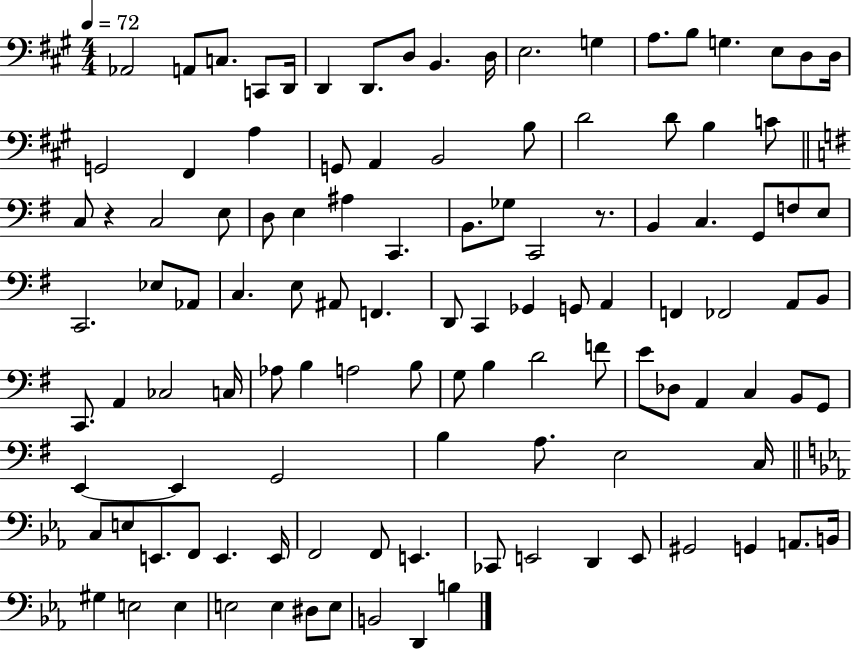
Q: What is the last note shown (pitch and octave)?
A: B3